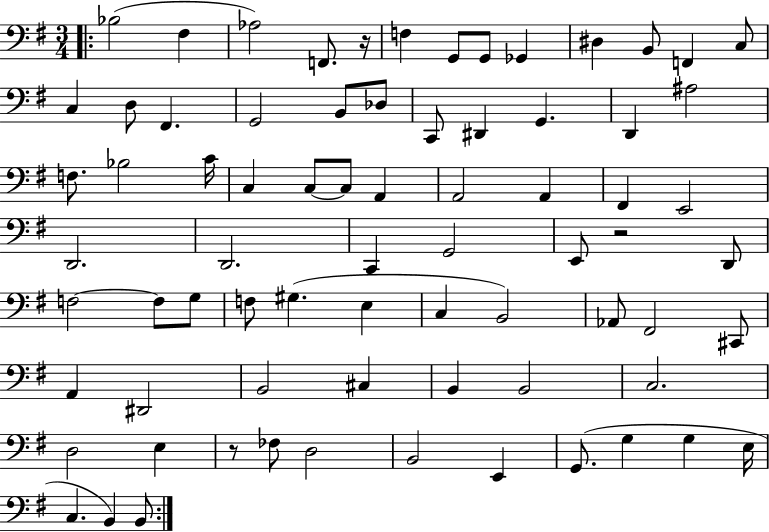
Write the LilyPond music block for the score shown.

{
  \clef bass
  \numericTimeSignature
  \time 3/4
  \key g \major
  \repeat volta 2 { \bar ".|:" bes2( fis4 | aes2) f,8. r16 | f4 g,8 g,8 ges,4 | dis4 b,8 f,4 c8 | \break c4 d8 fis,4. | g,2 b,8 des8 | c,8 dis,4 g,4. | d,4 ais2 | \break f8. bes2 c'16 | c4 c8~ c8 a,4 | a,2 a,4 | fis,4 e,2 | \break d,2. | d,2. | c,4 g,2 | e,8 r2 d,8 | \break f2~ f8 g8 | f8 gis4.( e4 | c4 b,2) | aes,8 fis,2 cis,8 | \break a,4 dis,2 | b,2 cis4 | b,4 b,2 | c2. | \break d2 e4 | r8 fes8 d2 | b,2 e,4 | g,8.( g4 g4 e16 | \break c4. b,4) b,8 | }
}